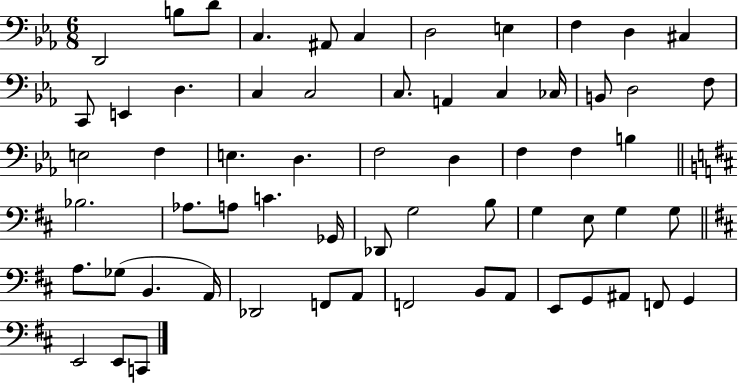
{
  \clef bass
  \numericTimeSignature
  \time 6/8
  \key ees \major
  d,2 b8 d'8 | c4. ais,8 c4 | d2 e4 | f4 d4 cis4 | \break c,8 e,4 d4. | c4 c2 | c8. a,4 c4 ces16 | b,8 d2 f8 | \break e2 f4 | e4. d4. | f2 d4 | f4 f4 b4 | \break \bar "||" \break \key d \major bes2. | aes8. a8 c'4. ges,16 | des,8 g2 b8 | g4 e8 g4 g8 | \break \bar "||" \break \key d \major a8. ges8( b,4. a,16) | des,2 f,8 a,8 | f,2 b,8 a,8 | e,8 g,8 ais,8 f,8 g,4 | \break e,2 e,8 c,8 | \bar "|."
}